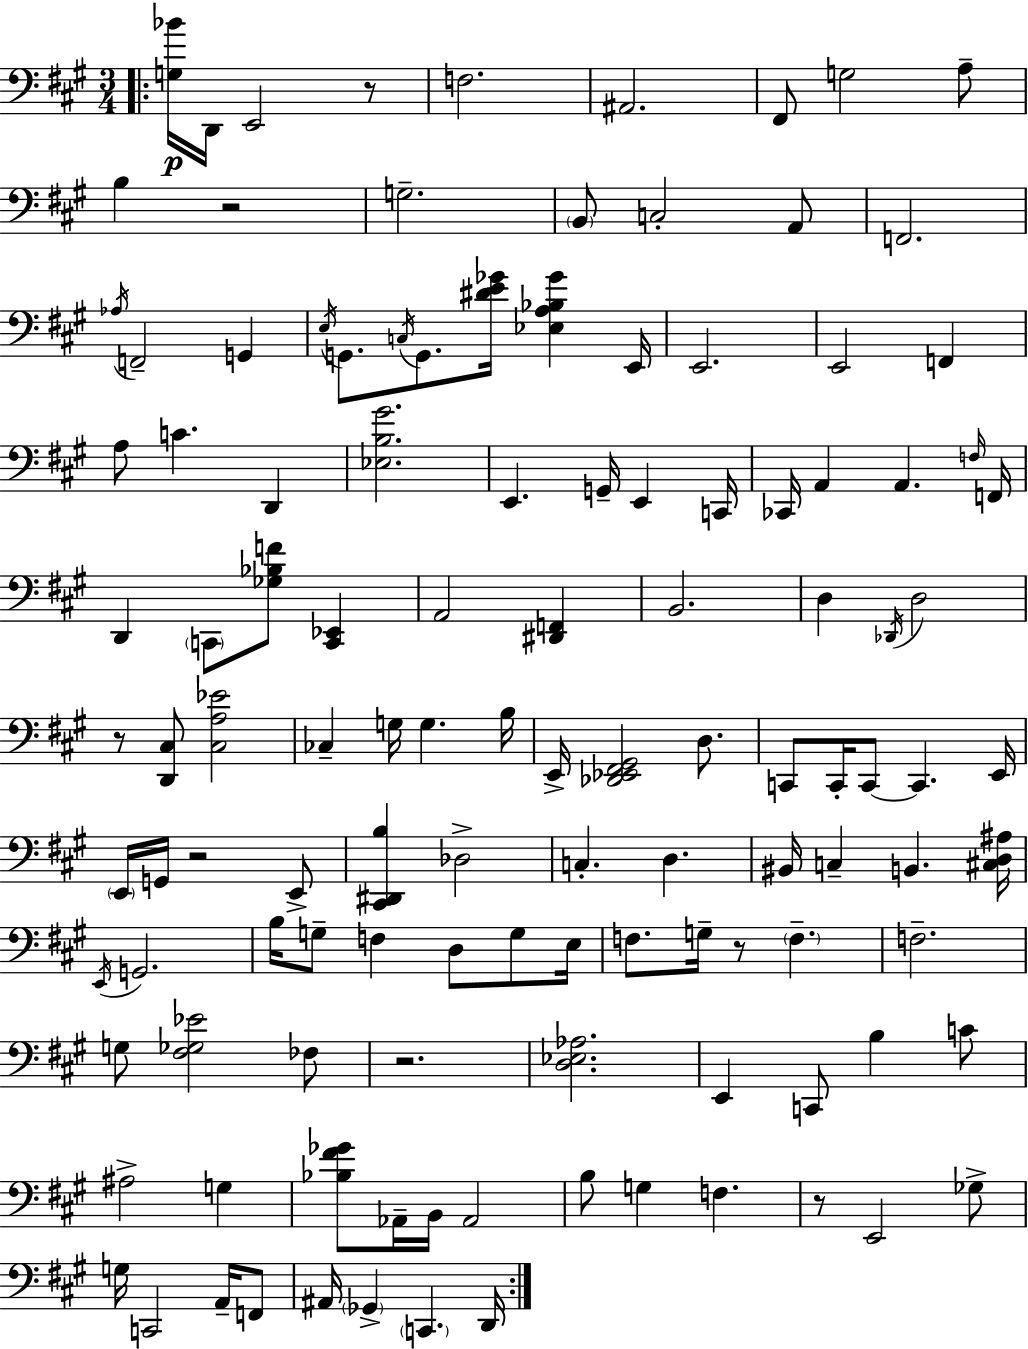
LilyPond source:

{
  \clef bass
  \numericTimeSignature
  \time 3/4
  \key a \major
  \repeat volta 2 { \bar ".|:" <g bes'>16\p d,16 e,2 r8 | f2. | ais,2. | fis,8 g2 a8-- | \break b4 r2 | g2.-- | \parenthesize b,8 c2-. a,8 | f,2. | \break \acciaccatura { aes16 } f,2-- g,4 | \acciaccatura { e16 } g,8. \acciaccatura { c16 } g,8. <dis' e' ges'>16 <ees a bes ges'>4 e,16 | e,2. | e,2 f,4 | \break a8 c'4. d,4 | <ees b gis'>2. | e,4. g,16-- e,4 c,16 | ces,16 a,4 a,4. \grace { f16 } f,16 | \break d,4 \parenthesize c,8 <ges bes f'>8 <c, ees,>4 | a,2 <dis, f,>4 | b,2. | d4 \acciaccatura { des,16 } d2 | \break r8 <d, cis>8 <cis a ees'>2 | ces4-- g16 g4. b16 | e,16-> <des, ees, fis, gis,>2 d8. | c,8 c,16-. c,8~ c,4. e,16 | \break \parenthesize e,16 g,16 r2 e,8-> | <cis, dis, b>4 des2-> | c4.-. d4. | bis,16 c4-- b,4. <cis d ais>16 | \break \acciaccatura { e,16 } g,2. | b16 g8-- f4 d8 g8 e16 | f8. g16-- r8 \parenthesize f4.-- | f2.-- | \break g8 <fis ges ees'>2 fes8 | r2. | <d ees aes>2. | e,4 c,8 b4 c'8 | \break ais2-> g4 | <bes fis' ges'>8 aes,16-- b,16 aes,2 | b8 g4 f4. | r8 e,2 ges8-> | \break g16 c,2 a,16-- f,8 | ais,16 \parenthesize ges,4-> \parenthesize c,4. d,16 | }
}